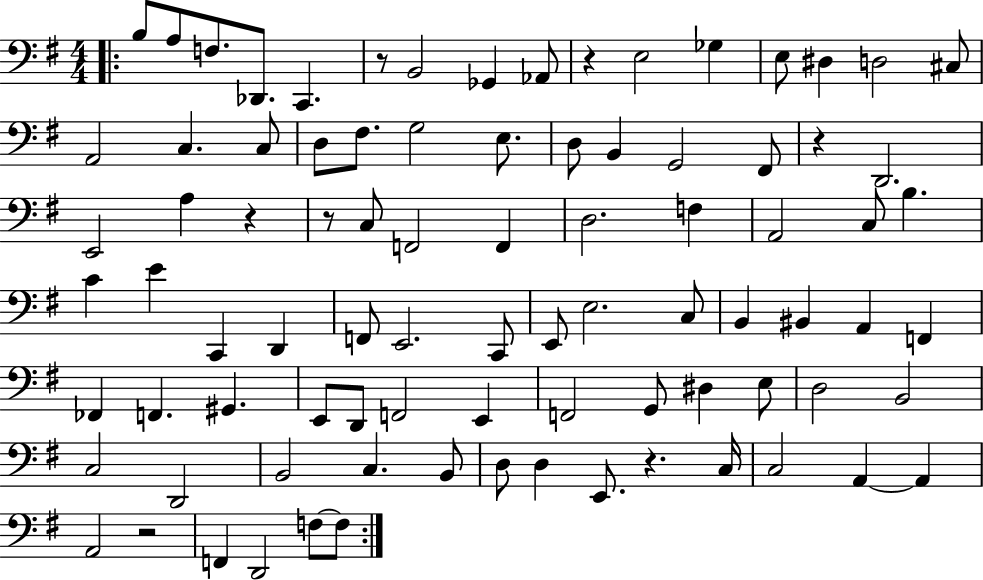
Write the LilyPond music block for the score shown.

{
  \clef bass
  \numericTimeSignature
  \time 4/4
  \key g \major
  \repeat volta 2 { \bar ".|:" b8 a8 f8. des,8. c,4. | r8 b,2 ges,4 aes,8 | r4 e2 ges4 | e8 dis4 d2 cis8 | \break a,2 c4. c8 | d8 fis8. g2 e8. | d8 b,4 g,2 fis,8 | r4 d,2. | \break e,2 a4 r4 | r8 c8 f,2 f,4 | d2. f4 | a,2 c8 b4. | \break c'4 e'4 c,4 d,4 | f,8 e,2. c,8 | e,8 e2. c8 | b,4 bis,4 a,4 f,4 | \break fes,4 f,4. gis,4. | e,8 d,8 f,2 e,4 | f,2 g,8 dis4 e8 | d2 b,2 | \break c2 d,2 | b,2 c4. b,8 | d8 d4 e,8. r4. c16 | c2 a,4~ a,4 | \break a,2 r2 | f,4 d,2 f8~ f8 | }
}